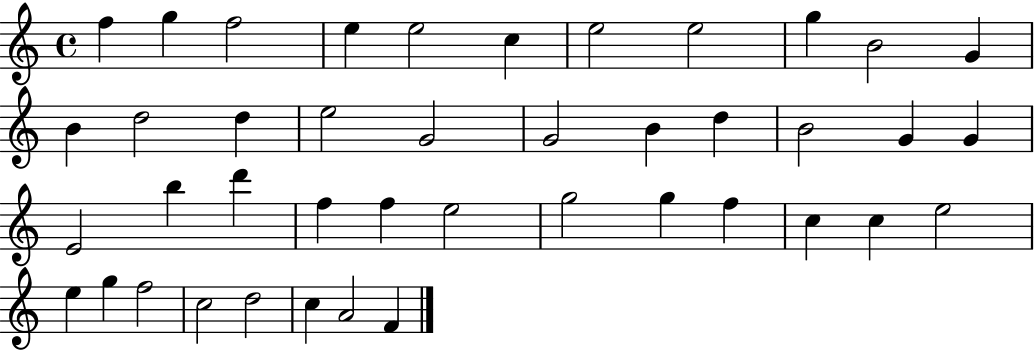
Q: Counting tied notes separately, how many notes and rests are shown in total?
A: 42